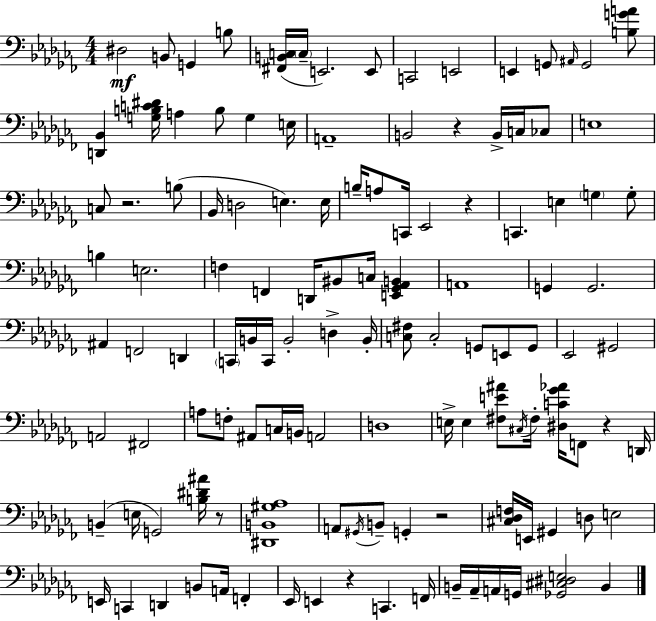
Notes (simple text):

D#3/h B2/e G2/q B3/e [F#2,B2,C3]/s C3/s E2/h. E2/e C2/h E2/h E2/q G2/e {A#2/s} G2/h [B3,G4,A4]/e [D2,Bb2]/q [G3,B3,C4,D#4]/s A3/q B3/e G3/q E3/s A2/w B2/h R/q B2/s C3/s Cb3/e E3/w C3/e R/h. B3/e Bb2/s D3/h E3/q. E3/s B3/s A3/e C2/s Eb2/h R/q C2/q. E3/q G3/q G3/e B3/q E3/h. F3/q F2/q D2/s B#2/e C3/s [E2,Gb2,Ab2,B2]/q A2/w G2/q G2/h. A#2/q F2/h D2/q C2/s B2/s C2/s B2/h D3/q B2/s [C3,F#3]/e C3/h G2/e E2/e G2/e Eb2/h G#2/h A2/h F#2/h A3/e F3/e A#2/e C3/s B2/s A2/h D3/w E3/s E3/q [F#3,E4,A#4]/e {C#3/s} F#3/s [D#3,C4,Gb4,Ab4]/s F2/e R/q D2/s B2/q E3/s G2/h [B3,D#4,A#4]/s R/e [D#2,B2,G#3,Ab3]/w A2/e {G#2/s} B2/e G2/q R/h [C#3,Db3,F3]/s E2/s G#2/q D3/e E3/h E2/s C2/q D2/q B2/e A2/s F2/q Eb2/s E2/q R/q C2/q. F2/s B2/s Ab2/s A2/s G2/s [Gb2,C#3,D#3,E3]/h B2/q